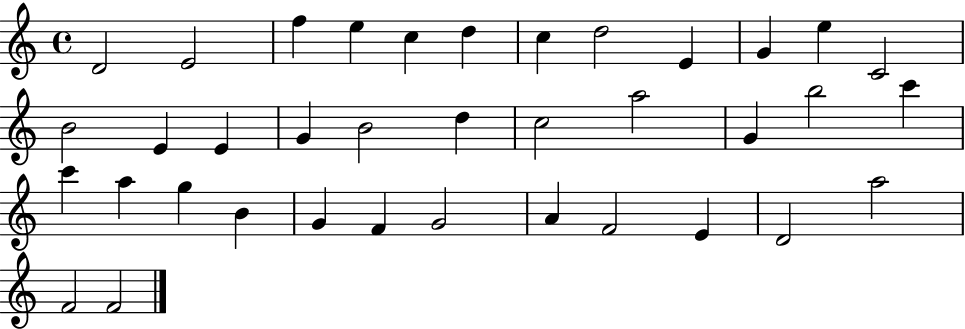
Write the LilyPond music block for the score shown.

{
  \clef treble
  \time 4/4
  \defaultTimeSignature
  \key c \major
  d'2 e'2 | f''4 e''4 c''4 d''4 | c''4 d''2 e'4 | g'4 e''4 c'2 | \break b'2 e'4 e'4 | g'4 b'2 d''4 | c''2 a''2 | g'4 b''2 c'''4 | \break c'''4 a''4 g''4 b'4 | g'4 f'4 g'2 | a'4 f'2 e'4 | d'2 a''2 | \break f'2 f'2 | \bar "|."
}